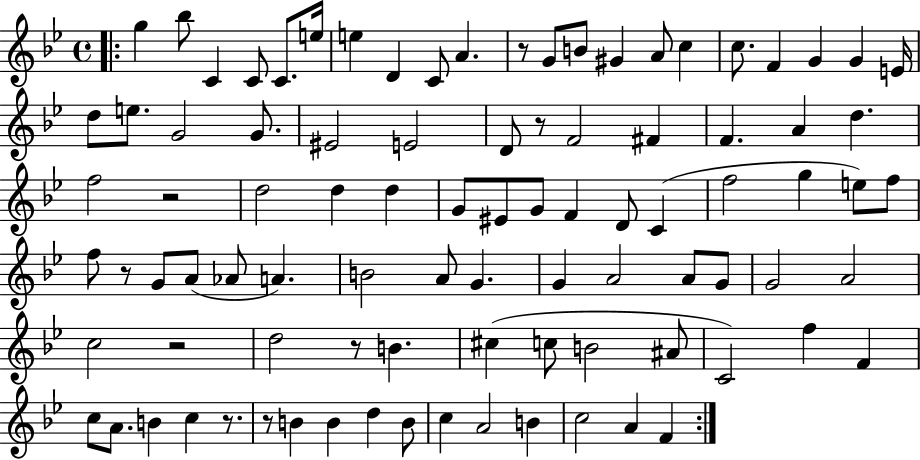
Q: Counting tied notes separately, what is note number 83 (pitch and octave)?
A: A4